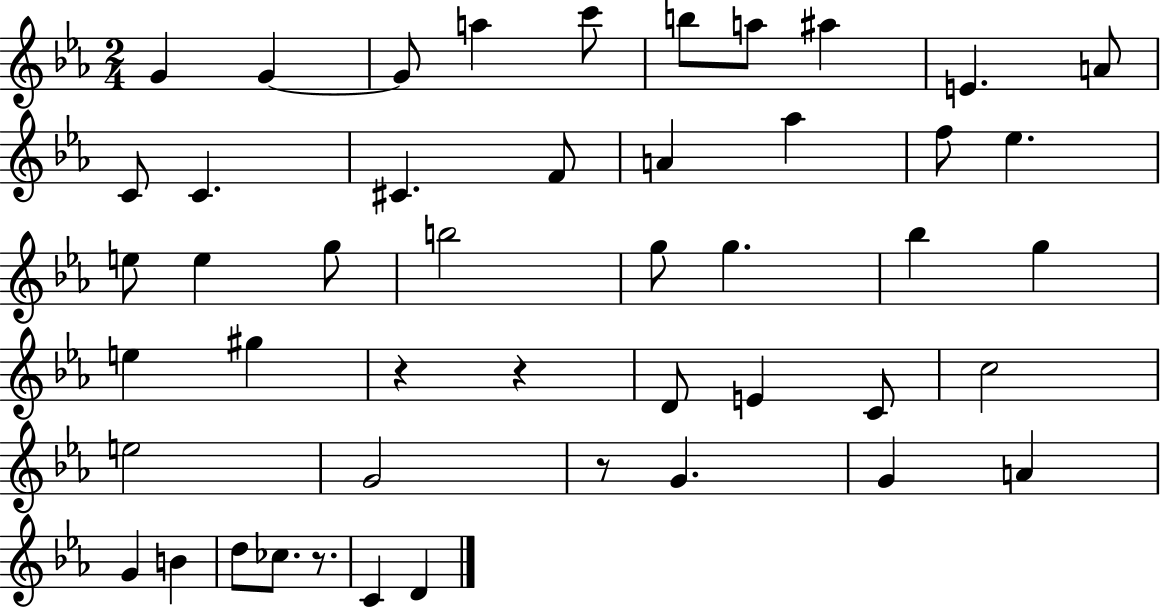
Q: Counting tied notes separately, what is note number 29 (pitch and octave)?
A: D4